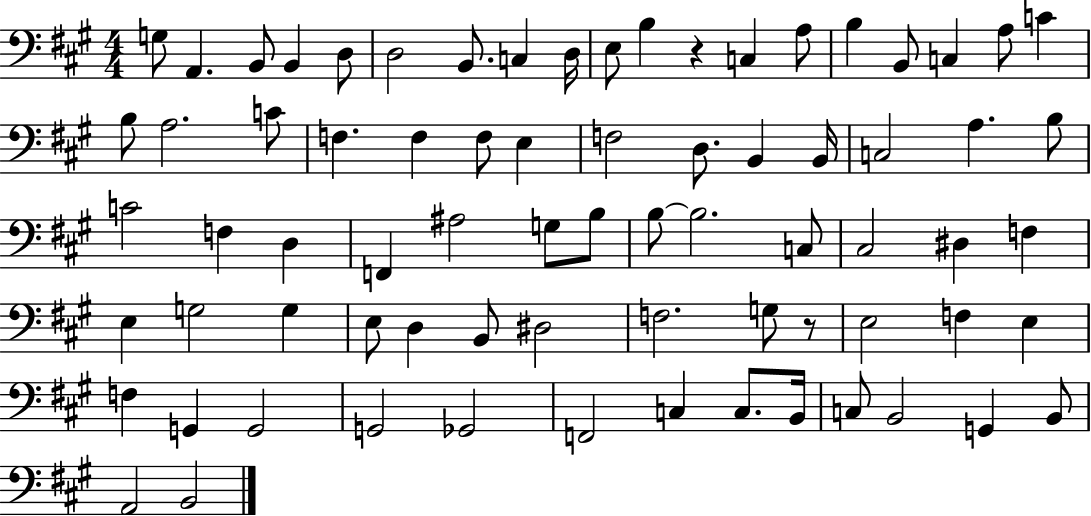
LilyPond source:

{
  \clef bass
  \numericTimeSignature
  \time 4/4
  \key a \major
  g8 a,4. b,8 b,4 d8 | d2 b,8. c4 d16 | e8 b4 r4 c4 a8 | b4 b,8 c4 a8 c'4 | \break b8 a2. c'8 | f4. f4 f8 e4 | f2 d8. b,4 b,16 | c2 a4. b8 | \break c'2 f4 d4 | f,4 ais2 g8 b8 | b8~ b2. c8 | cis2 dis4 f4 | \break e4 g2 g4 | e8 d4 b,8 dis2 | f2. g8 r8 | e2 f4 e4 | \break f4 g,4 g,2 | g,2 ges,2 | f,2 c4 c8. b,16 | c8 b,2 g,4 b,8 | \break a,2 b,2 | \bar "|."
}